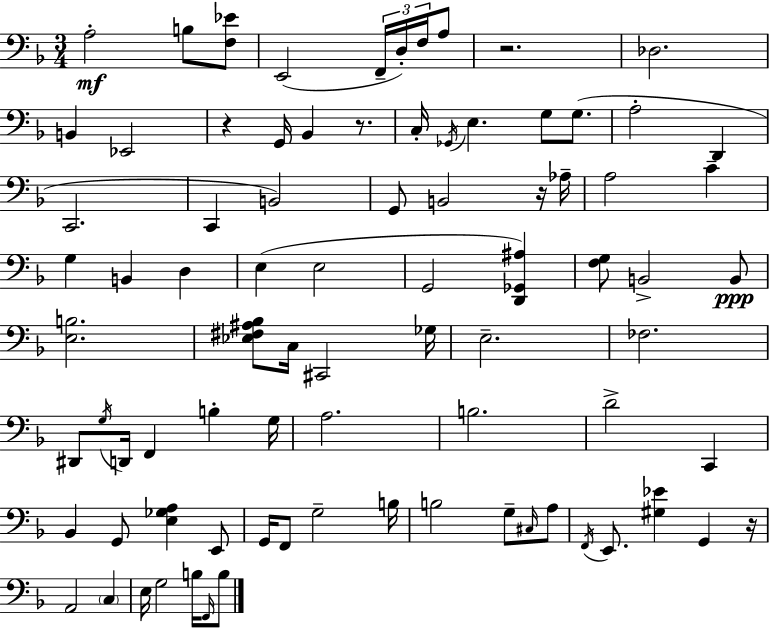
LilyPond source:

{
  \clef bass
  \numericTimeSignature
  \time 3/4
  \key f \major
  a2-.\mf b8 <f ees'>8 | e,2( \tuplet 3/2 { f,16-- d16-.) f16 } a8 | r2. | des2. | \break b,4 ees,2 | r4 g,16 bes,4 r8. | c16-. \acciaccatura { ges,16 } e4. g8 g8.( | a2-. d,4 | \break c,2. | c,4 b,2) | g,8 b,2 r16 aes16-- | a2 c'4-- | \break g4 b,4 d4 | e4( e2 | g,2 <d, ges, ais>4) | <f g>8 b,2-> b,8\ppp | \break <e b>2. | <ees fis ais bes>8 c16 cis,2 ges16 | e2.-- | fes2. | \break dis,8 \acciaccatura { g16 } d,16 f,4 b4-. g16 | a2. | b2. | d'2-> c,4 | \break bes,4 g,8 <e ges a>4 e,8 | g,16 f,8 g2-- b16 | b2 g8-- \grace { cis16 } a8 | \acciaccatura { f,16 } e,8. <gis ees'>4 g,4 r16 | \break a,2 \parenthesize c4 | e16 g2 b16 \grace { f,16 } b8 | \bar "|."
}